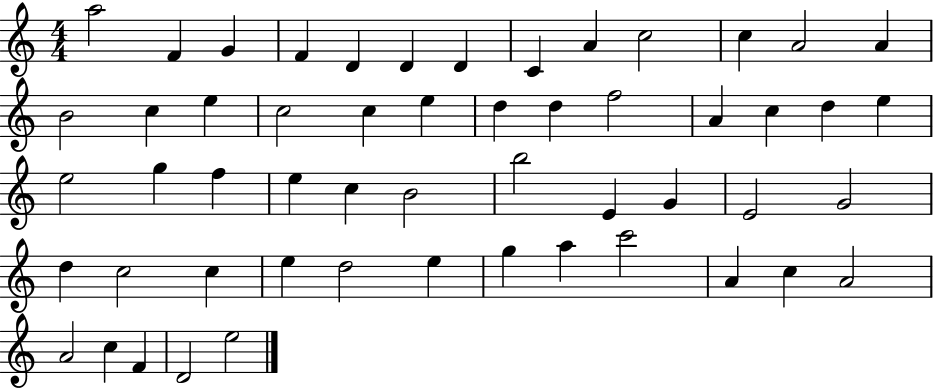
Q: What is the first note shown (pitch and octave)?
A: A5